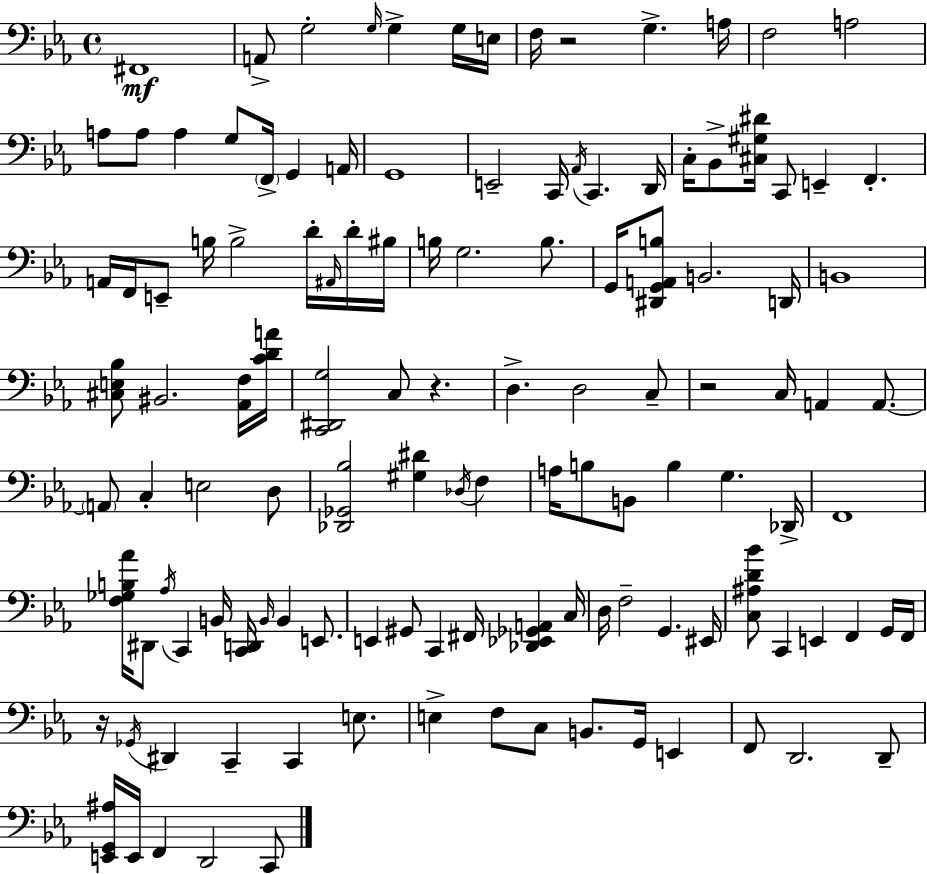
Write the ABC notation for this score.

X:1
T:
M:C
L:1/8
K:Eb clef=bass
!mf!^F,,8 | !accent!=A,, .G,4 {G,/2} !accent!G,2 G,/2 =E,/2 | F,/2 z4 !accent!G,3 =A,/2 | F,4 =A,4 |
=A, =A, =A,2 G, !accent!F,,/2 G,,2 =A,,/2 | G,,8 | !tenuto!=E,,4 C,,/2 {/A,,/2} C,,3 D,,/2 | .C,/2 !accent!B,, [^C,^G,^D]/2 =C,, !tenuto!=E,,2 .F,,3 |
=A,,/2 F,,/2 !tenuto!=E,, =B,/2 !accent!=B,4 .D/2 {^A,,/2} .D/2 ^B,/2 | =B,/2 G,6 =B,3/2 | G,,/2 [^D,,G,,=A,,=B,] =B,,6 =D,,/2 | =B,,8 |
[^C,=E,B,] ^B,,6 [A,,F,]/2 [=CD=A]/2 | [C,,^D,,G,]4 C, z3 | !accent!D,3 D,4 !tenuto!C, | z4 C,/2 =A,,2 =A,,3/2- |
=A,, .C,2 =E,4 D, | [_D,,_G,,B,]4 [^G,^D]2 {/_D,/2} F,2 | =A,/2 =B, =B,, =B,2 G,3 !accent!_D,,/2 | F,,8 |
[F,_G,=B,A]/2 ^D,, {/A,/2} C,,2 =B,,/2 [C,,=D,,]/2 {=B,,/2} =B,,2 =E,,3/2 | =E,,2 ^G,, C,,2 ^F,,/2 [_D,,_E,,_G,,=A,,]2 C,/2 | D,/2 !tenuto!F,4 G,,3 ^E,,/2 | [C,^A,DB] C,,2 =E,,2 F,,2 G,,/2 F,,/2 |
z/2 {/_G,,/2} ^D,,2 !tenuto!C,,2 C,,2 =E,3/2 | !accent!=E,2 F, C, =B,,3/2 G,,/2 =E,,2 | F,, D,,6 !tenuto!D,, | [=E,,G,,^A,]/2 =E,,/2 F,,2 D,,4 C,, |]